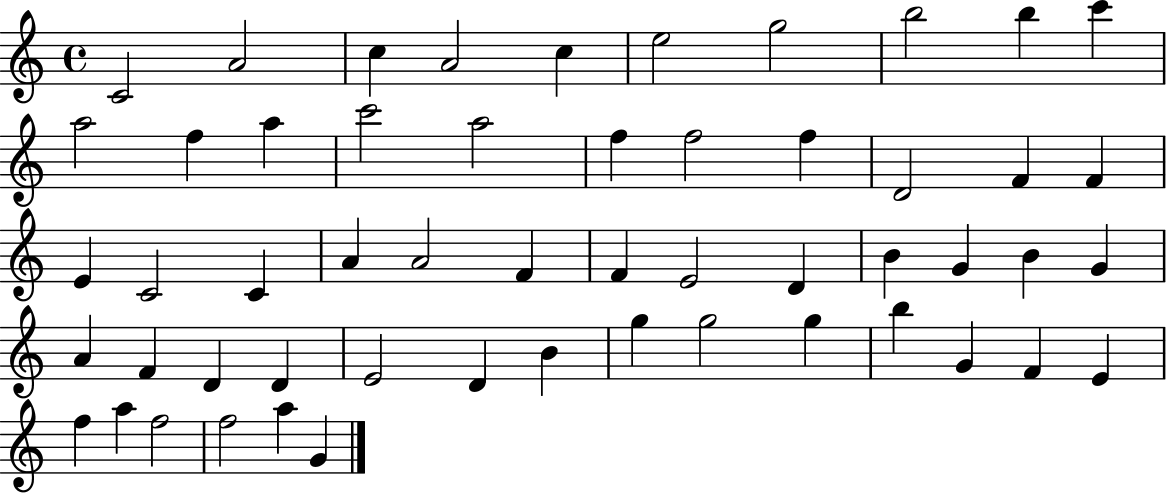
{
  \clef treble
  \time 4/4
  \defaultTimeSignature
  \key c \major
  c'2 a'2 | c''4 a'2 c''4 | e''2 g''2 | b''2 b''4 c'''4 | \break a''2 f''4 a''4 | c'''2 a''2 | f''4 f''2 f''4 | d'2 f'4 f'4 | \break e'4 c'2 c'4 | a'4 a'2 f'4 | f'4 e'2 d'4 | b'4 g'4 b'4 g'4 | \break a'4 f'4 d'4 d'4 | e'2 d'4 b'4 | g''4 g''2 g''4 | b''4 g'4 f'4 e'4 | \break f''4 a''4 f''2 | f''2 a''4 g'4 | \bar "|."
}